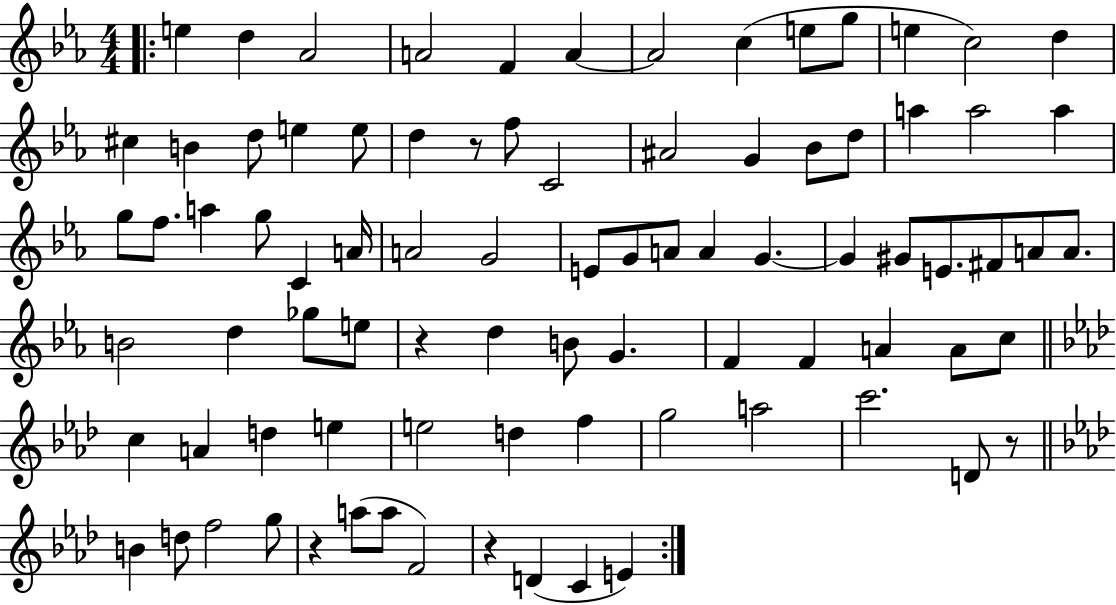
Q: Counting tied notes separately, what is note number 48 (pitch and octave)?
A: B4